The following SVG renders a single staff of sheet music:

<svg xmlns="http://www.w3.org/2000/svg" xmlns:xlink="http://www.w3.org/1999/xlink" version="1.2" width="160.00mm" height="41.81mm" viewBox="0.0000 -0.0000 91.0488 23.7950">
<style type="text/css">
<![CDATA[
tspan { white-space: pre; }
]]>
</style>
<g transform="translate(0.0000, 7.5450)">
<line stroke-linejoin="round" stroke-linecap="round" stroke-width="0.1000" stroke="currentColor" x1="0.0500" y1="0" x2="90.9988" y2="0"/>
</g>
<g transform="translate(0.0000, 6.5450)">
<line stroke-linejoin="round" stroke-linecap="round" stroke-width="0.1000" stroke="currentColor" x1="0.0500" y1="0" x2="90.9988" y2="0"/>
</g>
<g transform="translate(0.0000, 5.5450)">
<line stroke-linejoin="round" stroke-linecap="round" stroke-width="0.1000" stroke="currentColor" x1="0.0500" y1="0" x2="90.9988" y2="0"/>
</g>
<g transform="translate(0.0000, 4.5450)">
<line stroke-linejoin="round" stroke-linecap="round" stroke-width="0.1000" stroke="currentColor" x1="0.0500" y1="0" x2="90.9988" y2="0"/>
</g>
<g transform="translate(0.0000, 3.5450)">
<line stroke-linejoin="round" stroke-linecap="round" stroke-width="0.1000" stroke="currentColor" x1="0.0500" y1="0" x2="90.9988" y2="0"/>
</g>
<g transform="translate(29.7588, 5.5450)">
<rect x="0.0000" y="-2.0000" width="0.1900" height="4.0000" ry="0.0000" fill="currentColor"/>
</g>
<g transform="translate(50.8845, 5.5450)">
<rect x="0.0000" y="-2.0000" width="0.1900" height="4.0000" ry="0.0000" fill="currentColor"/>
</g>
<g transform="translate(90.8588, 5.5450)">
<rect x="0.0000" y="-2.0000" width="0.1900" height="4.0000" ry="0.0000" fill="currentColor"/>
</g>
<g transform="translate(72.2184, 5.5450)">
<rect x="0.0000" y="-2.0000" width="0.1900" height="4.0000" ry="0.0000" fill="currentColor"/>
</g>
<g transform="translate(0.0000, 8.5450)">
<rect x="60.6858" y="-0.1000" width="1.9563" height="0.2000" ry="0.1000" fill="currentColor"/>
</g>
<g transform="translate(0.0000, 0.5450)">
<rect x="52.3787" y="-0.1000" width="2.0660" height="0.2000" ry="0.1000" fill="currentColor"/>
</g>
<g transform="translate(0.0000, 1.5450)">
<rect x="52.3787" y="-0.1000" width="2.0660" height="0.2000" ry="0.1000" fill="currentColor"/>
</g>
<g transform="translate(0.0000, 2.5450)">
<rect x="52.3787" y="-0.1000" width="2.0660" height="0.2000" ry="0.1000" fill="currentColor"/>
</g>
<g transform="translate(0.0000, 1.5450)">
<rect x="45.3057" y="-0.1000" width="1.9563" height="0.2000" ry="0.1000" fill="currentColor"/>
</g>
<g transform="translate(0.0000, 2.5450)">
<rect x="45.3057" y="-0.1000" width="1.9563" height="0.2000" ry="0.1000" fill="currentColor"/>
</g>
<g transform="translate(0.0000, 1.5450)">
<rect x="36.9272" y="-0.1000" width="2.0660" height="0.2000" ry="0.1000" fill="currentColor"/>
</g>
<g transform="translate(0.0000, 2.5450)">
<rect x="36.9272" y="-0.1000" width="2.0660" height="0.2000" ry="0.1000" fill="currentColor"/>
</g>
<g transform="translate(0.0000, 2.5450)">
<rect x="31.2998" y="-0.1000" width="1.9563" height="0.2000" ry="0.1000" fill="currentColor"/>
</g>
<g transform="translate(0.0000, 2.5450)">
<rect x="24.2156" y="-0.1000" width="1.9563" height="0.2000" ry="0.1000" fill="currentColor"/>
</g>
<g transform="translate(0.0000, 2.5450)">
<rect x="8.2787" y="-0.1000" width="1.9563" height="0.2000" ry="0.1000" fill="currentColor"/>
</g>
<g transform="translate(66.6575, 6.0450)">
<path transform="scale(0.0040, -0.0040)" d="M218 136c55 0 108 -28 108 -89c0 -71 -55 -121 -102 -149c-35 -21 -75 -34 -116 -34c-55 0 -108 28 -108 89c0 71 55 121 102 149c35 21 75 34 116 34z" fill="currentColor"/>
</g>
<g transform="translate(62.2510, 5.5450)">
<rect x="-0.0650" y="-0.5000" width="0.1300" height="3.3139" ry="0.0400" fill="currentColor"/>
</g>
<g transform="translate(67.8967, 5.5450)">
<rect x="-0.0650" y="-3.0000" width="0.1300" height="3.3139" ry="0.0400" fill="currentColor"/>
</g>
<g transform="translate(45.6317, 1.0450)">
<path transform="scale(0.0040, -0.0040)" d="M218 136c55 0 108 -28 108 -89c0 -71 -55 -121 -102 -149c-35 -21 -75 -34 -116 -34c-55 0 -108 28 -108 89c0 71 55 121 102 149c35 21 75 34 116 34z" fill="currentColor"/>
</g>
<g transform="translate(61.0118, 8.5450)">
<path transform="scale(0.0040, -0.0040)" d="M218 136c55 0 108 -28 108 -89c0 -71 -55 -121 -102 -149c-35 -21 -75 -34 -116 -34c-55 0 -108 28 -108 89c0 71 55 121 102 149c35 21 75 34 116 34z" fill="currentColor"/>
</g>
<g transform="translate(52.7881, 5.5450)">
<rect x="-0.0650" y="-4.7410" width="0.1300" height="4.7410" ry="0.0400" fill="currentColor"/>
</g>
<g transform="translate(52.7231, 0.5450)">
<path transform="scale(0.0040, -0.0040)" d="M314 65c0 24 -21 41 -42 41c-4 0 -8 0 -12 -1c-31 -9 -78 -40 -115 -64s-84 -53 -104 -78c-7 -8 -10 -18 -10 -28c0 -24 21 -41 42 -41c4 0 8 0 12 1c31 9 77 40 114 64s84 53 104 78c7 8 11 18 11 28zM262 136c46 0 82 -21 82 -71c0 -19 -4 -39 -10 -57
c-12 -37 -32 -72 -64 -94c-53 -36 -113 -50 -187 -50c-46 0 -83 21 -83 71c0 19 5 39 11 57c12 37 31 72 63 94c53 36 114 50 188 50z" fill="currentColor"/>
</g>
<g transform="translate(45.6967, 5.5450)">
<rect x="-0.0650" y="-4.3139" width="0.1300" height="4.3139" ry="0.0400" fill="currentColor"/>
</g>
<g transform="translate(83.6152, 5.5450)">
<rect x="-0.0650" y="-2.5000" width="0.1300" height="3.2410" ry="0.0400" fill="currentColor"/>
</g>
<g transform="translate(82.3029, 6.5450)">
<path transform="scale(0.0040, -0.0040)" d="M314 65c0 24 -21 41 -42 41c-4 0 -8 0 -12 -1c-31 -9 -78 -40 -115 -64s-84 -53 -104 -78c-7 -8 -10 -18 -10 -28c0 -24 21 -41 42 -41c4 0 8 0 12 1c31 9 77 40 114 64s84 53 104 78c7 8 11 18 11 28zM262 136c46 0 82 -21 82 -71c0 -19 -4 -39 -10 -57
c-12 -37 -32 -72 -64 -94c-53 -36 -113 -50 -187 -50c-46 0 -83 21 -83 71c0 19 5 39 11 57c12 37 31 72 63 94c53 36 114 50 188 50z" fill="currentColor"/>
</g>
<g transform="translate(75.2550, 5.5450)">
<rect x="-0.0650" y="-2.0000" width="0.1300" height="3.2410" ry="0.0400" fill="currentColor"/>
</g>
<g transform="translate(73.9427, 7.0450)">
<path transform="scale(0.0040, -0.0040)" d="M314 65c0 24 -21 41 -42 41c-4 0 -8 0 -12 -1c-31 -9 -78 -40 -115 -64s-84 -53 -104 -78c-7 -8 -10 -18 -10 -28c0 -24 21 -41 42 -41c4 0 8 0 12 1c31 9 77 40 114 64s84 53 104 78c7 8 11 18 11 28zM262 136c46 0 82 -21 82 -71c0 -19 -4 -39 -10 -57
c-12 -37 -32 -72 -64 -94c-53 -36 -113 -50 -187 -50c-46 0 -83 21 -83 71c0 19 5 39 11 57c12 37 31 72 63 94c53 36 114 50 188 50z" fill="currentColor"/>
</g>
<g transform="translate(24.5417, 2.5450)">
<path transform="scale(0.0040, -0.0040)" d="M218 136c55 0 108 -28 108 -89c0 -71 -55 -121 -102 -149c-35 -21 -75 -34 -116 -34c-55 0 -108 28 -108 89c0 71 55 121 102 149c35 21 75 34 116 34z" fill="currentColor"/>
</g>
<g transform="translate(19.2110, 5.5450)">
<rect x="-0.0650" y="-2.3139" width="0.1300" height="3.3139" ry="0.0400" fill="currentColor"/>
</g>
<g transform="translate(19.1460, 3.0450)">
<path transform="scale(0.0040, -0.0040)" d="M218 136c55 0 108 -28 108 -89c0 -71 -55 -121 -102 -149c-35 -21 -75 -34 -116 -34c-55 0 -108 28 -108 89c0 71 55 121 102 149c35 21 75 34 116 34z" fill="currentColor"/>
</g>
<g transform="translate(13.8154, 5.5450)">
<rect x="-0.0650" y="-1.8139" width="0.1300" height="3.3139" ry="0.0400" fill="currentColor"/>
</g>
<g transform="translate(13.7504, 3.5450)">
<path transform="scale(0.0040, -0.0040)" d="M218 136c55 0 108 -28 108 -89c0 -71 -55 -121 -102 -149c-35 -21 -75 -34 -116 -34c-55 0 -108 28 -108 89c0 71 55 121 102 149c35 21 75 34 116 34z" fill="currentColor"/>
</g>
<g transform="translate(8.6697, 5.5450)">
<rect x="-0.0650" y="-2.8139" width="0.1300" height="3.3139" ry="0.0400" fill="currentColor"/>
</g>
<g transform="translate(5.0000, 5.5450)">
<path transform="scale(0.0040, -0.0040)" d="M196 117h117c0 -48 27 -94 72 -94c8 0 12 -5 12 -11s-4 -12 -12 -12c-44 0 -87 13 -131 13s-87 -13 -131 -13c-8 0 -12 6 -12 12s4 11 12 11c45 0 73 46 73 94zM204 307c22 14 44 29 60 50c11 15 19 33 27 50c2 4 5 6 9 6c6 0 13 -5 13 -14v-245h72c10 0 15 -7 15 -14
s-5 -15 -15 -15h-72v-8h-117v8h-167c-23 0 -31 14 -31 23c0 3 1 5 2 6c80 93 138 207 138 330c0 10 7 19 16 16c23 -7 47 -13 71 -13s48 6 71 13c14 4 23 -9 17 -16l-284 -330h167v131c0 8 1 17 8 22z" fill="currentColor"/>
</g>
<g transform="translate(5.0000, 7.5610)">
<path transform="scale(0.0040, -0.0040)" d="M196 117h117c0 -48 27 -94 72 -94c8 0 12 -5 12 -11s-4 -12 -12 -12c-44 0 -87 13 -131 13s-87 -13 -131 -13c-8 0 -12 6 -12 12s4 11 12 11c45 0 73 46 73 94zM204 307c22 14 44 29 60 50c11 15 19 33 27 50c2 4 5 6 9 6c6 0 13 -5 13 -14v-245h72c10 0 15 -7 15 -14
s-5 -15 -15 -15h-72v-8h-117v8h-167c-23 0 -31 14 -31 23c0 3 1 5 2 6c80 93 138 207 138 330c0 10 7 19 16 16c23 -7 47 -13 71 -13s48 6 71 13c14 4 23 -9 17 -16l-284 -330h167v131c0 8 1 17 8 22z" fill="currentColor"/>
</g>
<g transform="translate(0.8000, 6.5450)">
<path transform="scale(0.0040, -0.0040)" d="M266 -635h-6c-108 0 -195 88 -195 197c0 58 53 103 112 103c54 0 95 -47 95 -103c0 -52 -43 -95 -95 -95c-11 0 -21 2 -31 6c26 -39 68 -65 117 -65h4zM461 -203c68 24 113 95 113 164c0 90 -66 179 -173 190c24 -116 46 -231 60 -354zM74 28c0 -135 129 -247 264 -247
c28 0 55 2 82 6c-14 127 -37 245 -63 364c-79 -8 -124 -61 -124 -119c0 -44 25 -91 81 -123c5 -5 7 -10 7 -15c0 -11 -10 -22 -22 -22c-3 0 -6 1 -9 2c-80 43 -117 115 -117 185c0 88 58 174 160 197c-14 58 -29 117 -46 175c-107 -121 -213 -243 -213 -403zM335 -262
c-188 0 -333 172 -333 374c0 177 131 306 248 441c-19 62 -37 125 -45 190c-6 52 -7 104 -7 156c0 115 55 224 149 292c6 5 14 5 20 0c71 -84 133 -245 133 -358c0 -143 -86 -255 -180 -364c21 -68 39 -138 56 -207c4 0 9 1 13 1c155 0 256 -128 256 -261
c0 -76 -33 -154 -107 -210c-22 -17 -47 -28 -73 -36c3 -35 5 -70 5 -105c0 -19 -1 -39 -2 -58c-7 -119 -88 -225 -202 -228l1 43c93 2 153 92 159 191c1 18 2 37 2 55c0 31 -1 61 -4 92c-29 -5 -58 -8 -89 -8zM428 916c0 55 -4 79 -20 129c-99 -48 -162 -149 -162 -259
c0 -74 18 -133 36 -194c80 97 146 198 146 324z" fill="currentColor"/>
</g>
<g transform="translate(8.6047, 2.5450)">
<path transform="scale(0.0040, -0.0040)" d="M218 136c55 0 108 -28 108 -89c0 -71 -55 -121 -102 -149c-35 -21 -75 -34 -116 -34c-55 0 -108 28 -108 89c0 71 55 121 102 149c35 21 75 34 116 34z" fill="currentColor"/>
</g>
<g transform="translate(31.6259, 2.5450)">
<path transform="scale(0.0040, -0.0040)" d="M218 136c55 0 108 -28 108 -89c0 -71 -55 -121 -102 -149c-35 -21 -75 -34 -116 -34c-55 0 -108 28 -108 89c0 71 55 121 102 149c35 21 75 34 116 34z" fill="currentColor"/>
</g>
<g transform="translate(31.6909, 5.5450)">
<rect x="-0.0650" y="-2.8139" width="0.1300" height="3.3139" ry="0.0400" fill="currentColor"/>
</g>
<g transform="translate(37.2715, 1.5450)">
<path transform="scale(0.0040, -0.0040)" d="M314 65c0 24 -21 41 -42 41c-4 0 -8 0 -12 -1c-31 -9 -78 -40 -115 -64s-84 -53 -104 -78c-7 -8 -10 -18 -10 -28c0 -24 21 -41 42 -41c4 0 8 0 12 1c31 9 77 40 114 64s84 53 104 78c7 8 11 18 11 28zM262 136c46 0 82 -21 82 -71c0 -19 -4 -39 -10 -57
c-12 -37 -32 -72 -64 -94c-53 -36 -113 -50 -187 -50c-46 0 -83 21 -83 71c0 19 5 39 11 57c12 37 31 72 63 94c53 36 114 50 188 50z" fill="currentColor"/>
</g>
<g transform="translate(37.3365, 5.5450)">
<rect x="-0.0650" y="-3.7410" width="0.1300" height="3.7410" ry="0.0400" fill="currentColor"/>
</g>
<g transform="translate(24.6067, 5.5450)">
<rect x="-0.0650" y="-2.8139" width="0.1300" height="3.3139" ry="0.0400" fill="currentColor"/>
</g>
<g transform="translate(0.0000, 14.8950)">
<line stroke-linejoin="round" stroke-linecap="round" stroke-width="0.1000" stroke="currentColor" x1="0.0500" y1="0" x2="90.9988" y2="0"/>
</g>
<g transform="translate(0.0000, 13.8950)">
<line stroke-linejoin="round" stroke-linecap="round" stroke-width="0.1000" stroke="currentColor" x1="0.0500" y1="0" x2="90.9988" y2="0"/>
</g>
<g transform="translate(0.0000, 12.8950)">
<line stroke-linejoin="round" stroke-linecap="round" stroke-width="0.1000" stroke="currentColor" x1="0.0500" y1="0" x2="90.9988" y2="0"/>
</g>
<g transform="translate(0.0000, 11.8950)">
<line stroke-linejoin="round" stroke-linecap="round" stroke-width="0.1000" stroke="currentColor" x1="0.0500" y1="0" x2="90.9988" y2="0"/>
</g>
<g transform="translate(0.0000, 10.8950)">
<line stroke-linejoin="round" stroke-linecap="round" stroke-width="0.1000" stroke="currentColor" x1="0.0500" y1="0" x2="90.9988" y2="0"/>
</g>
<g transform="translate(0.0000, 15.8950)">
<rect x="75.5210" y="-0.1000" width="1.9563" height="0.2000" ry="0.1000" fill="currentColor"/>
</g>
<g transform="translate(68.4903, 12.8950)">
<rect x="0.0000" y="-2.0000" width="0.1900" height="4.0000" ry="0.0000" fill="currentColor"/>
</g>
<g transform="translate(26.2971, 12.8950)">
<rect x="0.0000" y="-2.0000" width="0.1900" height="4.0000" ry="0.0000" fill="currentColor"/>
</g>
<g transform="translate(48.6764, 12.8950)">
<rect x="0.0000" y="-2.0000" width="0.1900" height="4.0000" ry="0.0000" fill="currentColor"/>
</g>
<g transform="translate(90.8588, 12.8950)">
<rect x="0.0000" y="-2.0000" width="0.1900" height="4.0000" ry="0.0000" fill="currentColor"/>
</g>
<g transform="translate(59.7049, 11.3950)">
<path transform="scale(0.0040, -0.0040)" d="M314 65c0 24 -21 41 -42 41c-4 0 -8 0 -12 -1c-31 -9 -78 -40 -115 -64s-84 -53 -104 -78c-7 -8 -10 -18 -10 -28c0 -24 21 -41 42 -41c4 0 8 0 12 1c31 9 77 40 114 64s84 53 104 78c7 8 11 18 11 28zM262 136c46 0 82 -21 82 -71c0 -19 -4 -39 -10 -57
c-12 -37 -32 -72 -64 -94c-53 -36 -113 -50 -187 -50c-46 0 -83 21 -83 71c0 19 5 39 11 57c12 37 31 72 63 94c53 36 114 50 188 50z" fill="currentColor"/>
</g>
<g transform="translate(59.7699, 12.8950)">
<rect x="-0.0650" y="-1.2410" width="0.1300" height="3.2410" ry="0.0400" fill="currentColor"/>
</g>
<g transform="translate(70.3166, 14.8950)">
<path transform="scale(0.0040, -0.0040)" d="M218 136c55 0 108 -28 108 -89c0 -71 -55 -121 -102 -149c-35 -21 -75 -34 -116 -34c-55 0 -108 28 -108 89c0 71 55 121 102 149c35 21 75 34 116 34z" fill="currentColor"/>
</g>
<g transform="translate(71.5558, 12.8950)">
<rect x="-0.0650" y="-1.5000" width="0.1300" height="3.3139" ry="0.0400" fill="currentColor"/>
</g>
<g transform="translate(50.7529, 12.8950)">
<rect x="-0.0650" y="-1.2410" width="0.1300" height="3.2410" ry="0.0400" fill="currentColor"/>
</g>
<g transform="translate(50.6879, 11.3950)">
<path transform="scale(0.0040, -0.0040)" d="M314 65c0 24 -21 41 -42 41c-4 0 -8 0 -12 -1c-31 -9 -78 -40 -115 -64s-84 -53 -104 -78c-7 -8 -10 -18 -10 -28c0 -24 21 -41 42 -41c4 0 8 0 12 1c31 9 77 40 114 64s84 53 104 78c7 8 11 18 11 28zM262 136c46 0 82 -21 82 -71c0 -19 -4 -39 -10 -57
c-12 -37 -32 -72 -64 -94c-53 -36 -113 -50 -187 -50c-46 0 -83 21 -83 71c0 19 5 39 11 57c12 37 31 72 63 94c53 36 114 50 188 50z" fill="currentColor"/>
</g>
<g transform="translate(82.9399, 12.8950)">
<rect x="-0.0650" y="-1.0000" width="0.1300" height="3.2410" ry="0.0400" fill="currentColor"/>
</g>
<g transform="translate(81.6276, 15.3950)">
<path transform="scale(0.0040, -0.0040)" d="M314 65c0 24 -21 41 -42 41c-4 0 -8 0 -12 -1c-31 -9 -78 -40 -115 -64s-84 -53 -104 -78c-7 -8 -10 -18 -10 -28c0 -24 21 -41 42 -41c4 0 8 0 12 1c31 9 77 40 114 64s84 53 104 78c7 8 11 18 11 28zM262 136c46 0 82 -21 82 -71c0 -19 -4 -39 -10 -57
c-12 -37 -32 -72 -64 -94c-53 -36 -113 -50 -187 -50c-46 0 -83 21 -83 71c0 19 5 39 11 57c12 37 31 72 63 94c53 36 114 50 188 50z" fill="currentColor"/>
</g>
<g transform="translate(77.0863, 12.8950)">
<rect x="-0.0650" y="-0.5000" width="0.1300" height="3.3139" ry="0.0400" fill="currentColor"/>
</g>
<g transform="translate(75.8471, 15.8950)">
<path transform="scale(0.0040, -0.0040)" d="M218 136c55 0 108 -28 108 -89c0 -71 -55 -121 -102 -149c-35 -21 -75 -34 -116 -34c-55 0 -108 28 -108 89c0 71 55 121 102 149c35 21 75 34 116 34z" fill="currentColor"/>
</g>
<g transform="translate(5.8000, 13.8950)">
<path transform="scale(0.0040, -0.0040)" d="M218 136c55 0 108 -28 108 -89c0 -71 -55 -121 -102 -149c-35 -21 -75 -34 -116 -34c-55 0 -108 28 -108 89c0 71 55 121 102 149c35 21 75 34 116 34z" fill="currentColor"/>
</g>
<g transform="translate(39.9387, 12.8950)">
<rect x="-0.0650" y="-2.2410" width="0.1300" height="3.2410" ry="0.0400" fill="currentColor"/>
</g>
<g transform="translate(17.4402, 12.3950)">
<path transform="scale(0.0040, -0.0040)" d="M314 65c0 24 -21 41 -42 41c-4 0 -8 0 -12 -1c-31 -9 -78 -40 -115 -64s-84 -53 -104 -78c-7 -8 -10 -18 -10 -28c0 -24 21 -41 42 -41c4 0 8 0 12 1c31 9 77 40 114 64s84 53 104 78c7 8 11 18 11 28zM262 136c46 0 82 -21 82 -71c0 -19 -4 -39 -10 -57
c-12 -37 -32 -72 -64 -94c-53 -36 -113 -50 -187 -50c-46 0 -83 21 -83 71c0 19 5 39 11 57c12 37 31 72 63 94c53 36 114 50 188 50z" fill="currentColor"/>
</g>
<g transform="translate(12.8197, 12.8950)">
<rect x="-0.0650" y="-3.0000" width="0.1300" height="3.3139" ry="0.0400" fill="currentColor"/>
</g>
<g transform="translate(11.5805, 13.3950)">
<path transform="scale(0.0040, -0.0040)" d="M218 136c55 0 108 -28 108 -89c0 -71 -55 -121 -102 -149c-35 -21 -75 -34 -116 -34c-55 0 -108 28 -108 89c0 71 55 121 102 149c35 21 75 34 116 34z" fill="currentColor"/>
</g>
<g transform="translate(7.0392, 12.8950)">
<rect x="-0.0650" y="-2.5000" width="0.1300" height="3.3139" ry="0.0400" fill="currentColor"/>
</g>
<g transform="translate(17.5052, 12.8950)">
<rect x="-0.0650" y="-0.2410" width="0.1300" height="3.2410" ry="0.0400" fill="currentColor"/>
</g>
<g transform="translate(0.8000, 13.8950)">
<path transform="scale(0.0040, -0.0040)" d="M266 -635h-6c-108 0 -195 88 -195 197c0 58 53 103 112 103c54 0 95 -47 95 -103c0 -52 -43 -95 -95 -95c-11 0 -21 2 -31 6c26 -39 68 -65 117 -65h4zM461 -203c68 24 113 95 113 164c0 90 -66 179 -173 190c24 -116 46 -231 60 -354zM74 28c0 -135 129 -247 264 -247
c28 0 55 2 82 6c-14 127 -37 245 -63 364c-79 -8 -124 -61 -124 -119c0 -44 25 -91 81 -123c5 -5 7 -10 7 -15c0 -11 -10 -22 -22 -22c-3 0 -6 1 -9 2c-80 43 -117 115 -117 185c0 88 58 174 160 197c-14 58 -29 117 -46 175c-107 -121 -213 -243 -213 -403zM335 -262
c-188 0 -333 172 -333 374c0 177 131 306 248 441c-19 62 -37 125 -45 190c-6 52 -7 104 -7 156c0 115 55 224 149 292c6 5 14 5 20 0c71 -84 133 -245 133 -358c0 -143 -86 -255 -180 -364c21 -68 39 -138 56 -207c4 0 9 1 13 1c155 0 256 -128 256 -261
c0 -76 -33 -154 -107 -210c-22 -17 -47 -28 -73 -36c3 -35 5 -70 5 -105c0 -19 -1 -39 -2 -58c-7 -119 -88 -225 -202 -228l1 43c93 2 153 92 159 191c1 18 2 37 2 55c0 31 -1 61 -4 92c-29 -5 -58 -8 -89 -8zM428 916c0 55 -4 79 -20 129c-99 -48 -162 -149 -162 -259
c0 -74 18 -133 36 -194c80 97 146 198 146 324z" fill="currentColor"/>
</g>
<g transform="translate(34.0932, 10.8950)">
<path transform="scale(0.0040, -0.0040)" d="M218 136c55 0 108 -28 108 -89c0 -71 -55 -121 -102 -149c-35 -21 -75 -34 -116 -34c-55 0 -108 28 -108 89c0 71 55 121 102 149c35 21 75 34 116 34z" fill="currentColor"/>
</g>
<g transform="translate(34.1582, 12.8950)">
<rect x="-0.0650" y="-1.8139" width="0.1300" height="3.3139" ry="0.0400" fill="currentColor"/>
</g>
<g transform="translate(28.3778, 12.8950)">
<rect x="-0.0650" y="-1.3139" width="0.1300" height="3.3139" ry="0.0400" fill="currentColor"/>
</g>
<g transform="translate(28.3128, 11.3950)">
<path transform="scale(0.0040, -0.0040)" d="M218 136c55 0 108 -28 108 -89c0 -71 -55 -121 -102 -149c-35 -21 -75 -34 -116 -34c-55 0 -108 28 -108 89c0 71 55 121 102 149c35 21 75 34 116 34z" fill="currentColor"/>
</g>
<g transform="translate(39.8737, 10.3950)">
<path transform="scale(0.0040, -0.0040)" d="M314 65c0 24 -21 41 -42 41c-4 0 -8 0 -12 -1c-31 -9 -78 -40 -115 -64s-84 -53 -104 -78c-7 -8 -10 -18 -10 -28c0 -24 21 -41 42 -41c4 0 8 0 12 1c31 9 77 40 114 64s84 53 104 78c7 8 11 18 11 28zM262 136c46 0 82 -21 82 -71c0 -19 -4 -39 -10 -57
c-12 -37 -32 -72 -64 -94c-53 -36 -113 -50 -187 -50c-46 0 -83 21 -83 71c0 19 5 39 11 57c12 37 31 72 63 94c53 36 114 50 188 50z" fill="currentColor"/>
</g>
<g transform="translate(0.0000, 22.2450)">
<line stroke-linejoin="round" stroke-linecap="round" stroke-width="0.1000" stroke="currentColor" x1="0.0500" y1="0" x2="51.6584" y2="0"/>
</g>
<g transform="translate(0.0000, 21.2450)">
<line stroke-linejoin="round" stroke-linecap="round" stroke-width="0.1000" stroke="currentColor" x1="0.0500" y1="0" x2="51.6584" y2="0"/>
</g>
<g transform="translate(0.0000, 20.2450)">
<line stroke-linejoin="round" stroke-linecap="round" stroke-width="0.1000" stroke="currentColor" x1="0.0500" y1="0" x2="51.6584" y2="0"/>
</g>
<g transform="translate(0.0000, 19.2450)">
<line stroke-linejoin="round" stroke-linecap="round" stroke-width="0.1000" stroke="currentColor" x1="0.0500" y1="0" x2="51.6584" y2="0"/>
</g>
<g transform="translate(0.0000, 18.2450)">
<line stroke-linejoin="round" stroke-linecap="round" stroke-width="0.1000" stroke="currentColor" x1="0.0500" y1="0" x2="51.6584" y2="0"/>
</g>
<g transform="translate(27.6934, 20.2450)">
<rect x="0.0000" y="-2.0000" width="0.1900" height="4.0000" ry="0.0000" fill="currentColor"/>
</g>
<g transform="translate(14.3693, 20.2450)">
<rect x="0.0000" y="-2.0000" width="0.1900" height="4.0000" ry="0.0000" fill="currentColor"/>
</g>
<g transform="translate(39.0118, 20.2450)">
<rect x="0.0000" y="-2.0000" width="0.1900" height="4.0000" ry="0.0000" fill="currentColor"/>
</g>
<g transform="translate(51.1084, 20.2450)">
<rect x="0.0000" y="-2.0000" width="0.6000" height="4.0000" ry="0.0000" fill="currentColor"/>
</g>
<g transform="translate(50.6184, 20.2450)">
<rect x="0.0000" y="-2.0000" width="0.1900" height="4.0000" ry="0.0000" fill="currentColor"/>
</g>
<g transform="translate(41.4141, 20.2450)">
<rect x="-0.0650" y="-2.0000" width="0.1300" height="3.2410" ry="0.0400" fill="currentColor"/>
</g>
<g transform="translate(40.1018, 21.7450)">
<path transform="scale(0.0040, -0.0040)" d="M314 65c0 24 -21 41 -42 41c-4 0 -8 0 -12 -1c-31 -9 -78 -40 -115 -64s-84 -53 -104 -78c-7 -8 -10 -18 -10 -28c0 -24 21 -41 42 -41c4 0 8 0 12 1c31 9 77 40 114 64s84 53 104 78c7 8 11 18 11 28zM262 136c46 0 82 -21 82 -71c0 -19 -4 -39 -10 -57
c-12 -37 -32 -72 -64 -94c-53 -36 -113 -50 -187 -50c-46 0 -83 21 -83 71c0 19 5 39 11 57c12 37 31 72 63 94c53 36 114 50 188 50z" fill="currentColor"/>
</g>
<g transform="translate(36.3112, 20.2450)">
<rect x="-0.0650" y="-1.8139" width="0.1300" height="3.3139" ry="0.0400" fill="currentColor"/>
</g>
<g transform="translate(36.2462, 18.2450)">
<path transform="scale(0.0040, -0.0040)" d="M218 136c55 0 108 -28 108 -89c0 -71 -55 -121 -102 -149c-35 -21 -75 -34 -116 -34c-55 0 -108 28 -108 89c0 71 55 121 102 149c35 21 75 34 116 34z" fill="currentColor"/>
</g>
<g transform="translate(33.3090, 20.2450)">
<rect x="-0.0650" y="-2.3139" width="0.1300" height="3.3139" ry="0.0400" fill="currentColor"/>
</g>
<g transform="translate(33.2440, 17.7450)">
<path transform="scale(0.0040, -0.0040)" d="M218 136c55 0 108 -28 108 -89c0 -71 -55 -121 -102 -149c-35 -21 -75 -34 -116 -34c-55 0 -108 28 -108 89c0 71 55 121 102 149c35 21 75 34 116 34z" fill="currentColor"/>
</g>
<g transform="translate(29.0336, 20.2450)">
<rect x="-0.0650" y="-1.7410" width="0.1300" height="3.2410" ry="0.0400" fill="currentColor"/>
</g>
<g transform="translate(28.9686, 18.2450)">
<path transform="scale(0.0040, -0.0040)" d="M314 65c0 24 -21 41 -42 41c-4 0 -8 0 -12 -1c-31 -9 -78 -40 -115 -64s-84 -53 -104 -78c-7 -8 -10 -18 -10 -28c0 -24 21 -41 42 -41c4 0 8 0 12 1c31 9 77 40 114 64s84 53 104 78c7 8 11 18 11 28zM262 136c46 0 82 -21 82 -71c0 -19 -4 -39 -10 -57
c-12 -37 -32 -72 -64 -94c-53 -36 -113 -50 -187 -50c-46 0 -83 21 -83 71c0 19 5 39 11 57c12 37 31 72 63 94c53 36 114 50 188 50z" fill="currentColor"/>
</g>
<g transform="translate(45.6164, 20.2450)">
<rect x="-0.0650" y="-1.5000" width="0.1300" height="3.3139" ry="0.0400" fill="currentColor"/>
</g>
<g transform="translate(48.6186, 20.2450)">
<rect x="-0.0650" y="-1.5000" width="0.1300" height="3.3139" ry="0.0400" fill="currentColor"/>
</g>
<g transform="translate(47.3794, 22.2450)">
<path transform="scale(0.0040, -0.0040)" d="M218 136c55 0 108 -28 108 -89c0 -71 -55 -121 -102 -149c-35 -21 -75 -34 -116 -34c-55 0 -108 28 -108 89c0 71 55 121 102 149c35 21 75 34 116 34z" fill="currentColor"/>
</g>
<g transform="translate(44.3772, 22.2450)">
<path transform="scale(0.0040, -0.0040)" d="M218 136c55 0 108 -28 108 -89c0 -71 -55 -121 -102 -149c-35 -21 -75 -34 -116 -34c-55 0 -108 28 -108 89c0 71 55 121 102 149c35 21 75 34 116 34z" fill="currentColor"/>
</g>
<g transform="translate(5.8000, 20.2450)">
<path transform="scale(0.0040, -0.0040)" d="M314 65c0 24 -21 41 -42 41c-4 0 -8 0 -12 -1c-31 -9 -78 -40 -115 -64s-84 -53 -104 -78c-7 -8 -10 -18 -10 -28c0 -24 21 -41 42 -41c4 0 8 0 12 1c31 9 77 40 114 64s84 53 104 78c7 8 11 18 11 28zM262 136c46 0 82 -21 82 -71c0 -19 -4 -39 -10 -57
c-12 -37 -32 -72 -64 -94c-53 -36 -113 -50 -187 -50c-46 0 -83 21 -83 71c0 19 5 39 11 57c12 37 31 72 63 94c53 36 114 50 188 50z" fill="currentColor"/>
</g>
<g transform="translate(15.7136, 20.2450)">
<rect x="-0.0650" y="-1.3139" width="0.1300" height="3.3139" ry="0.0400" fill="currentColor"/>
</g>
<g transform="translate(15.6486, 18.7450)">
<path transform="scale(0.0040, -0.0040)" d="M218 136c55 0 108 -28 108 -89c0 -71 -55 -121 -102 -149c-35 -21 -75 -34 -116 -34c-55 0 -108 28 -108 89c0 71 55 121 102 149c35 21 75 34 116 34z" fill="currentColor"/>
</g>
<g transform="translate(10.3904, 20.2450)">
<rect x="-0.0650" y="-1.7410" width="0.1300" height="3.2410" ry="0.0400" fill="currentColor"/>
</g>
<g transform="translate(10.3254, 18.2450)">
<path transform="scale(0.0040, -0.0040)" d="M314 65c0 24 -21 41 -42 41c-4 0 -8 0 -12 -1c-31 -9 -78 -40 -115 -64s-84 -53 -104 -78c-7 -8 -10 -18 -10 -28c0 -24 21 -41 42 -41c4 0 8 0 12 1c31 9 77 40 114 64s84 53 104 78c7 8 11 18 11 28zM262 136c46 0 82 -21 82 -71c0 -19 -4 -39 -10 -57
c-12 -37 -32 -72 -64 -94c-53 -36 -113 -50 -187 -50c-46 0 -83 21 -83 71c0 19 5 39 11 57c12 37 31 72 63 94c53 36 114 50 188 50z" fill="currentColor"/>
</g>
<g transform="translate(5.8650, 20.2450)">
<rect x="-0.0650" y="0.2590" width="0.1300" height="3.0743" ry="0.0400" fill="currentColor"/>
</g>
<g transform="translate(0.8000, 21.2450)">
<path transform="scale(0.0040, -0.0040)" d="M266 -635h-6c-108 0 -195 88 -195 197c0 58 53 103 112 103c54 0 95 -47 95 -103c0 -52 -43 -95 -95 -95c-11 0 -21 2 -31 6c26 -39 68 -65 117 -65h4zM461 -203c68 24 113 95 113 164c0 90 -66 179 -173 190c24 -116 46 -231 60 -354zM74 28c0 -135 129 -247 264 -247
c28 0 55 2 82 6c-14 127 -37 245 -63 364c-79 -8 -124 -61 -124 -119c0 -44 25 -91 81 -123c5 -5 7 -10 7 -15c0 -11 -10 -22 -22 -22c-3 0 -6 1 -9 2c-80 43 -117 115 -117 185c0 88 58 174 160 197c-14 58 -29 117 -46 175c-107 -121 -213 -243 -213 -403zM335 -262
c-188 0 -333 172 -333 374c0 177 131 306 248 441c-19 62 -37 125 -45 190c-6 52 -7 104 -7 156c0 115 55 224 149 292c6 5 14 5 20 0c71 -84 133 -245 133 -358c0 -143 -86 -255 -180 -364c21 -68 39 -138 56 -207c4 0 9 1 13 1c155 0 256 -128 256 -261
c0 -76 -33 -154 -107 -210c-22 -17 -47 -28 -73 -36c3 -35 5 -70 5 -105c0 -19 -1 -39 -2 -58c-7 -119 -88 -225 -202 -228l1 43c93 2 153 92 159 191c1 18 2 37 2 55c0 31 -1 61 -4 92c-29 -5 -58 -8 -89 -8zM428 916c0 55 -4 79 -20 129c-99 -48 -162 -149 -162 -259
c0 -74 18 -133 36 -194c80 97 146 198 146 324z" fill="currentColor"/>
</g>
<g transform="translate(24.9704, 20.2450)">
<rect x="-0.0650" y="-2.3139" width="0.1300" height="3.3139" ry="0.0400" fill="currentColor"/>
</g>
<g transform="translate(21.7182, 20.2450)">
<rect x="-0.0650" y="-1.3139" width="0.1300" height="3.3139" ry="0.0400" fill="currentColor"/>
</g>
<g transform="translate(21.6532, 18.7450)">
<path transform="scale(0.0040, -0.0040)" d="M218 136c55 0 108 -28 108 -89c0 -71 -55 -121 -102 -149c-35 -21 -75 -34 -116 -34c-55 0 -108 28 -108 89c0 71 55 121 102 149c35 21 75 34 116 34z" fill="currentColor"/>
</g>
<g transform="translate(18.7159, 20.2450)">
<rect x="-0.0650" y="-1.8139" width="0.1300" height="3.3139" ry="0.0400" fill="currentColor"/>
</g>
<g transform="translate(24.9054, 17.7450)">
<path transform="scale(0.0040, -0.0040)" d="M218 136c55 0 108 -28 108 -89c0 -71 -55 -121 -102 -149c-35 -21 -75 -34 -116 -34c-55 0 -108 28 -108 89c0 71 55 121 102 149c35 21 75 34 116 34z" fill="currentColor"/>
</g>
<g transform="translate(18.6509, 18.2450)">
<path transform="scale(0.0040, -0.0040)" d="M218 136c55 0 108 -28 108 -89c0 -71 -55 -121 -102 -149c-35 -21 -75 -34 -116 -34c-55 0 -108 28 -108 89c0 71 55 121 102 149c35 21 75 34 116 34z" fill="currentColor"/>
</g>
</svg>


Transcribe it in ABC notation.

X:1
T:
M:4/4
L:1/8
K:C
a2 f2 g2 a2 | a2 c'4 d'2 | e'4 C2 A2 | F4 G4 |
G2 A2 c4 | e2 f2 g4 | e4 e4 | E2 C2 D4 |
B4 f4 | e2 f2 e2 g2 | f4 g2 f2 | F4 E2 E2 |]